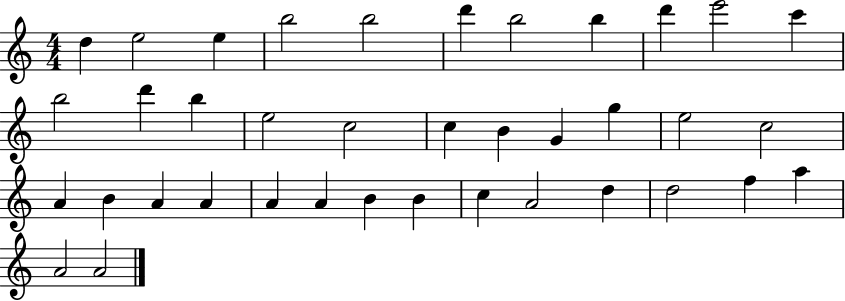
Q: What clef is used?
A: treble